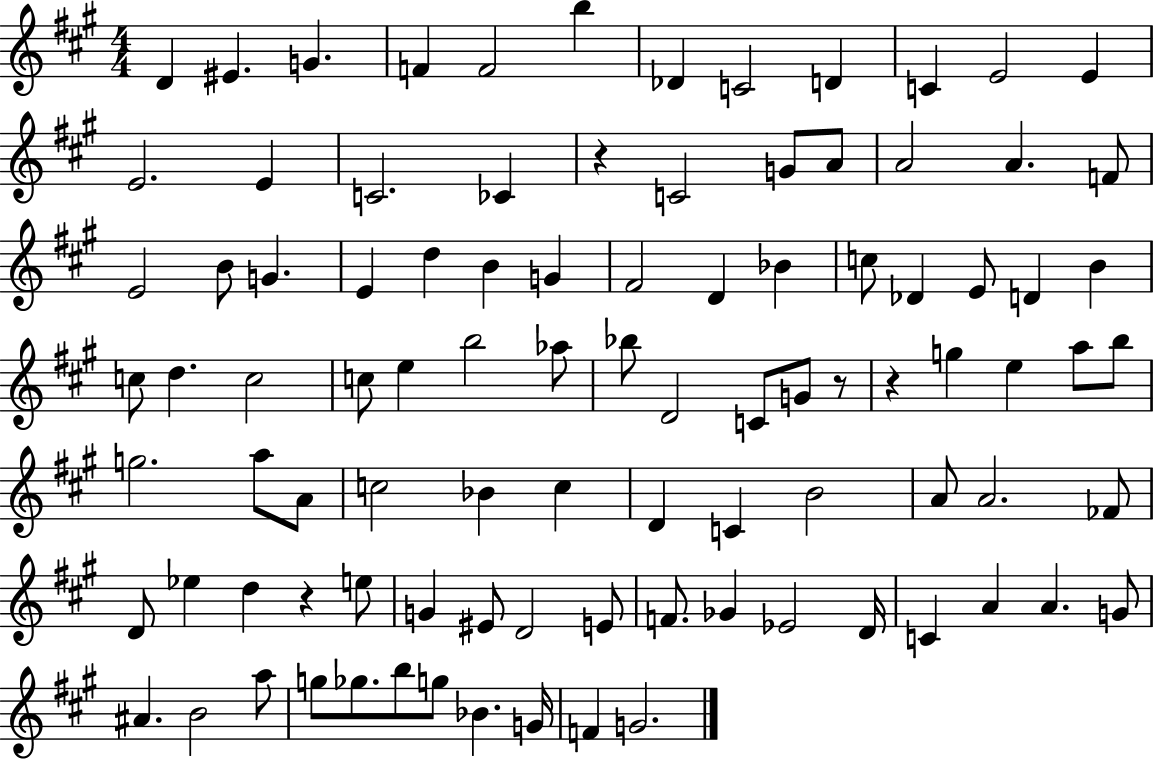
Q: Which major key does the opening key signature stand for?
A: A major